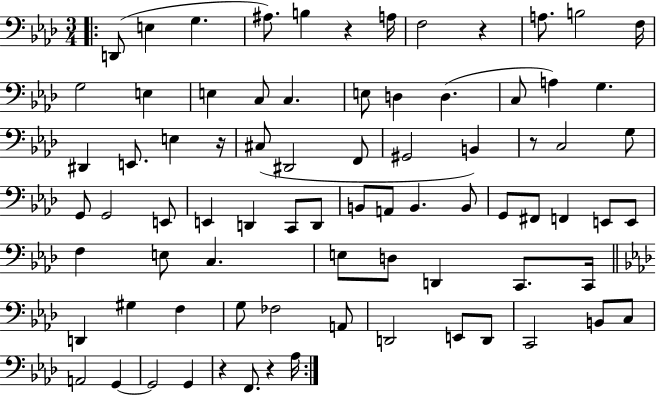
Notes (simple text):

D2/e E3/q G3/q. A#3/e. B3/q R/q A3/s F3/h R/q A3/e. B3/h F3/s G3/h E3/q E3/q C3/e C3/q. E3/e D3/q D3/q. C3/e A3/q G3/q. D#2/q E2/e. E3/q R/s C#3/e D#2/h F2/e G#2/h B2/q R/e C3/h G3/e G2/e G2/h E2/e E2/q D2/q C2/e D2/e B2/e A2/e B2/q. B2/e G2/e F#2/e F2/q E2/e E2/e F3/q E3/e C3/q. E3/e D3/e D2/q C2/e. C2/s D2/q G#3/q F3/q G3/e Fb3/h A2/e D2/h E2/e D2/e C2/h B2/e C3/e A2/h G2/q G2/h G2/q R/q F2/e. R/q Ab3/s